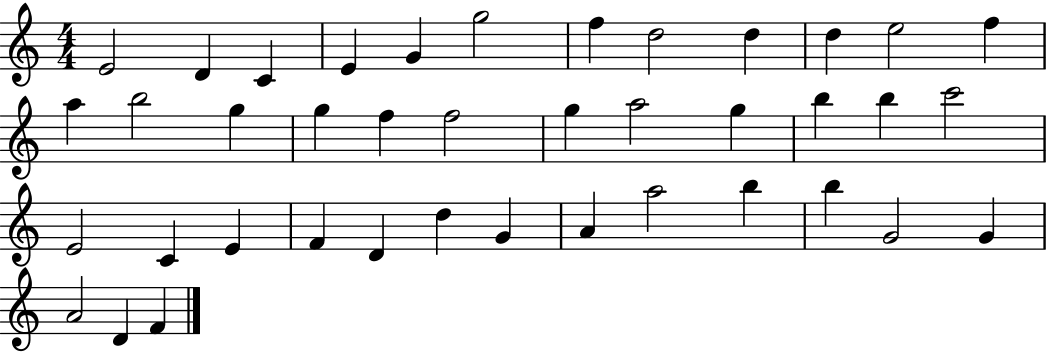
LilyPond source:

{
  \clef treble
  \numericTimeSignature
  \time 4/4
  \key c \major
  e'2 d'4 c'4 | e'4 g'4 g''2 | f''4 d''2 d''4 | d''4 e''2 f''4 | \break a''4 b''2 g''4 | g''4 f''4 f''2 | g''4 a''2 g''4 | b''4 b''4 c'''2 | \break e'2 c'4 e'4 | f'4 d'4 d''4 g'4 | a'4 a''2 b''4 | b''4 g'2 g'4 | \break a'2 d'4 f'4 | \bar "|."
}